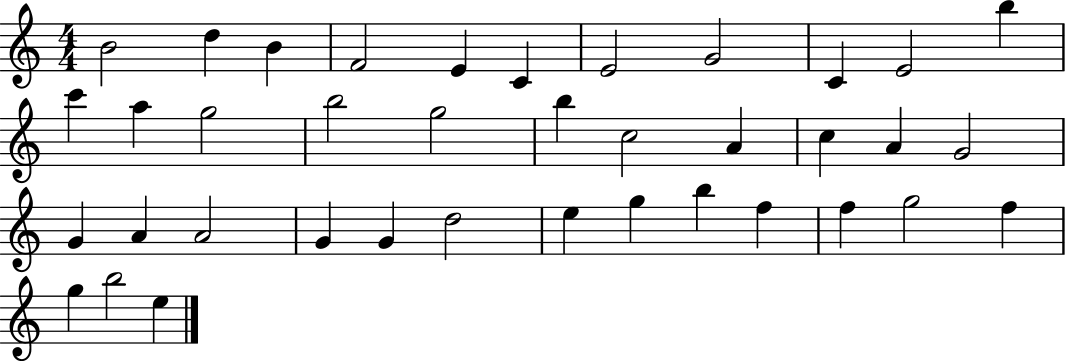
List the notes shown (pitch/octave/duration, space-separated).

B4/h D5/q B4/q F4/h E4/q C4/q E4/h G4/h C4/q E4/h B5/q C6/q A5/q G5/h B5/h G5/h B5/q C5/h A4/q C5/q A4/q G4/h G4/q A4/q A4/h G4/q G4/q D5/h E5/q G5/q B5/q F5/q F5/q G5/h F5/q G5/q B5/h E5/q